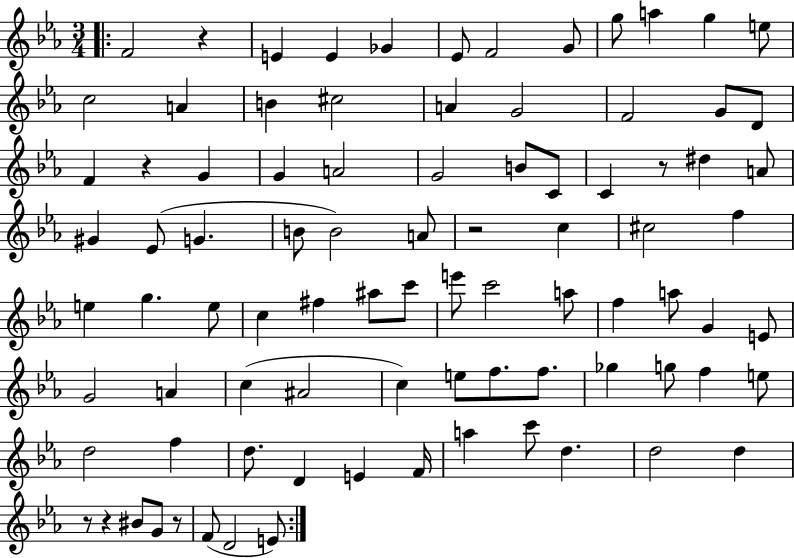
F4/h R/q E4/q E4/q Gb4/q Eb4/e F4/h G4/e G5/e A5/q G5/q E5/e C5/h A4/q B4/q C#5/h A4/q G4/h F4/h G4/e D4/e F4/q R/q G4/q G4/q A4/h G4/h B4/e C4/e C4/q R/e D#5/q A4/e G#4/q Eb4/e G4/q. B4/e B4/h A4/e R/h C5/q C#5/h F5/q E5/q G5/q. E5/e C5/q F#5/q A#5/e C6/e E6/e C6/h A5/e F5/q A5/e G4/q E4/e G4/h A4/q C5/q A#4/h C5/q E5/e F5/e. F5/e. Gb5/q G5/e F5/q E5/e D5/h F5/q D5/e. D4/q E4/q F4/s A5/q C6/e D5/q. D5/h D5/q R/e R/q B#4/e G4/e R/e F4/e D4/h E4/e